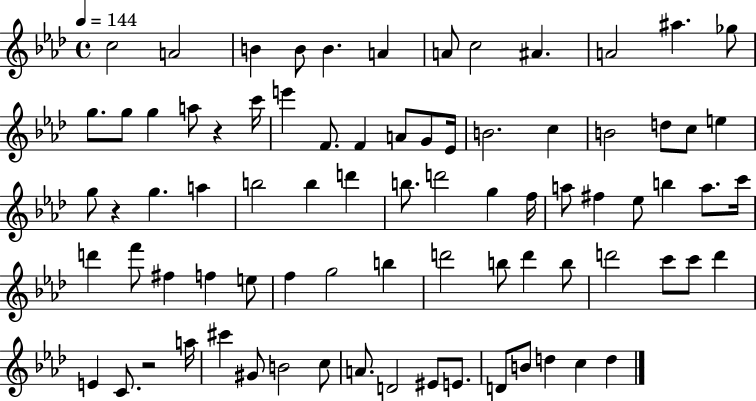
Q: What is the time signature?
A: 4/4